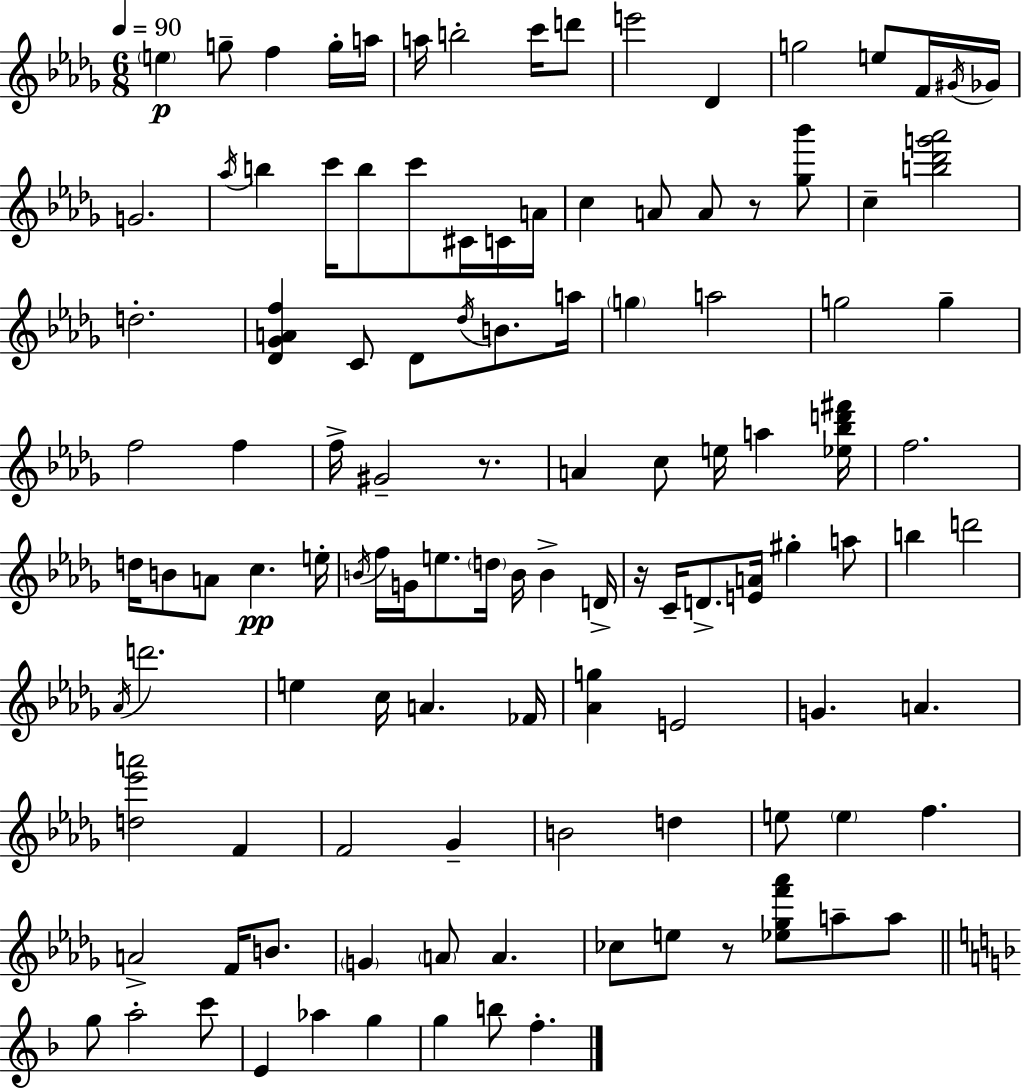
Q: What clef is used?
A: treble